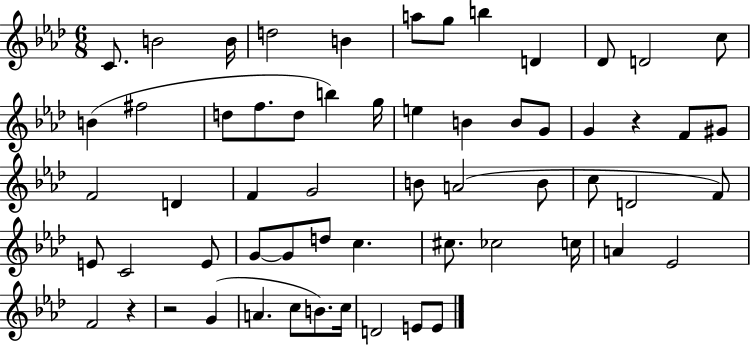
X:1
T:
M:6/8
L:1/8
K:Ab
C3/2 =B4 =B/2 | =d4 =B2 | =a g =b2 =D2 | D =D4 c |
(=B2 ^f4 | =d f3/2 =d =b2) g/2 | =e2 =B2 =B G | G2 z2 F ^G |
F4 =D2 | F2 G4 | =B (=A4 =B | c =D4 F) |
=E C4 =E | G- G =d c3 | ^c3/2 _c4 =c/2 | =A2 E4 |
F4 z2 | z4 (G2 | =A3 c =B3/2) c/2 | =D4 =E =E |]